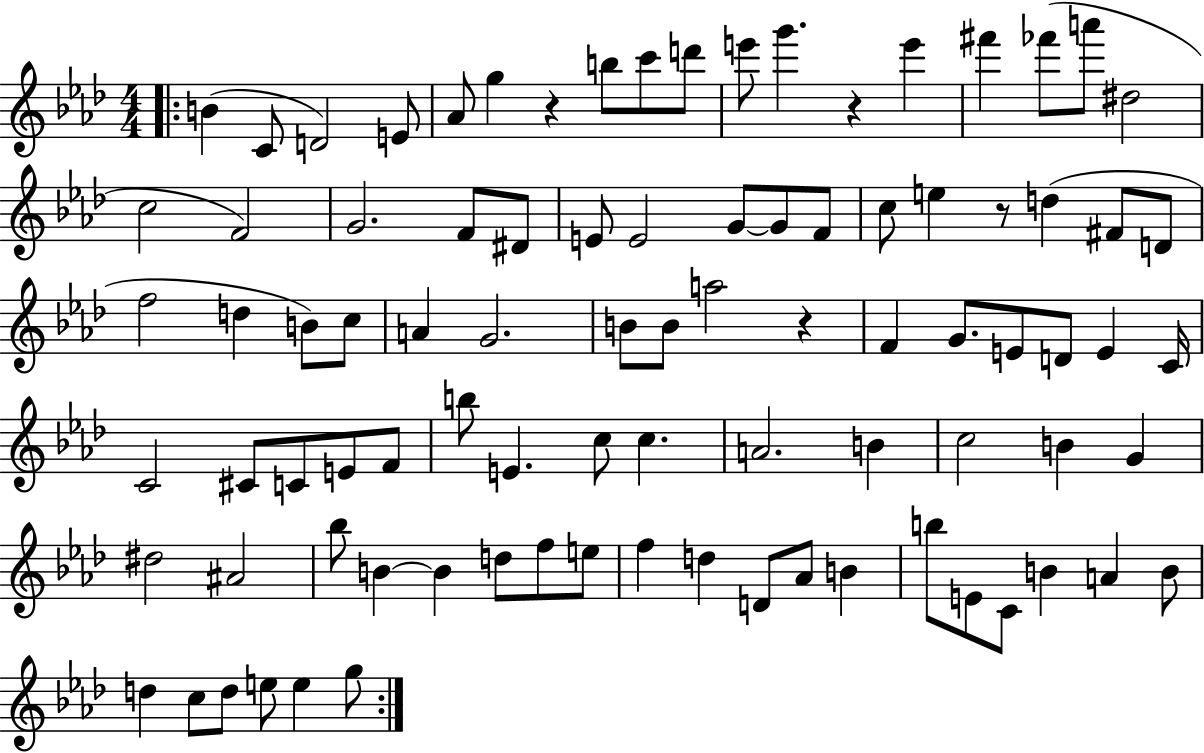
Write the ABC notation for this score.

X:1
T:
M:4/4
L:1/8
K:Ab
|: (=B2 C =D4) =E | A g2 z2 =b c' =d' | =e' g'3 z2 =e'2 | ^f'2 (_f' =a' ^d4 |
c4 F4) | G6 F ^D | =E =E4 G- G F | c =e2 z (=d2 ^F =D |
f4 =d2 =B) c | =A2 G6 | =B =B =a4 z2 | F2 G3/2 =E =D =E2 C/2 |
C4 ^C =C =E F | =b =E3 c c3 | =A6 =B2 | c4 =B2 G2 |
^d4 ^A4 | b =B2- =B2 =d f =e | f2 =d2 =D A =B2 | =b =E C =B2 =A2 =B |
=d2 c =d =e =e2 g :|